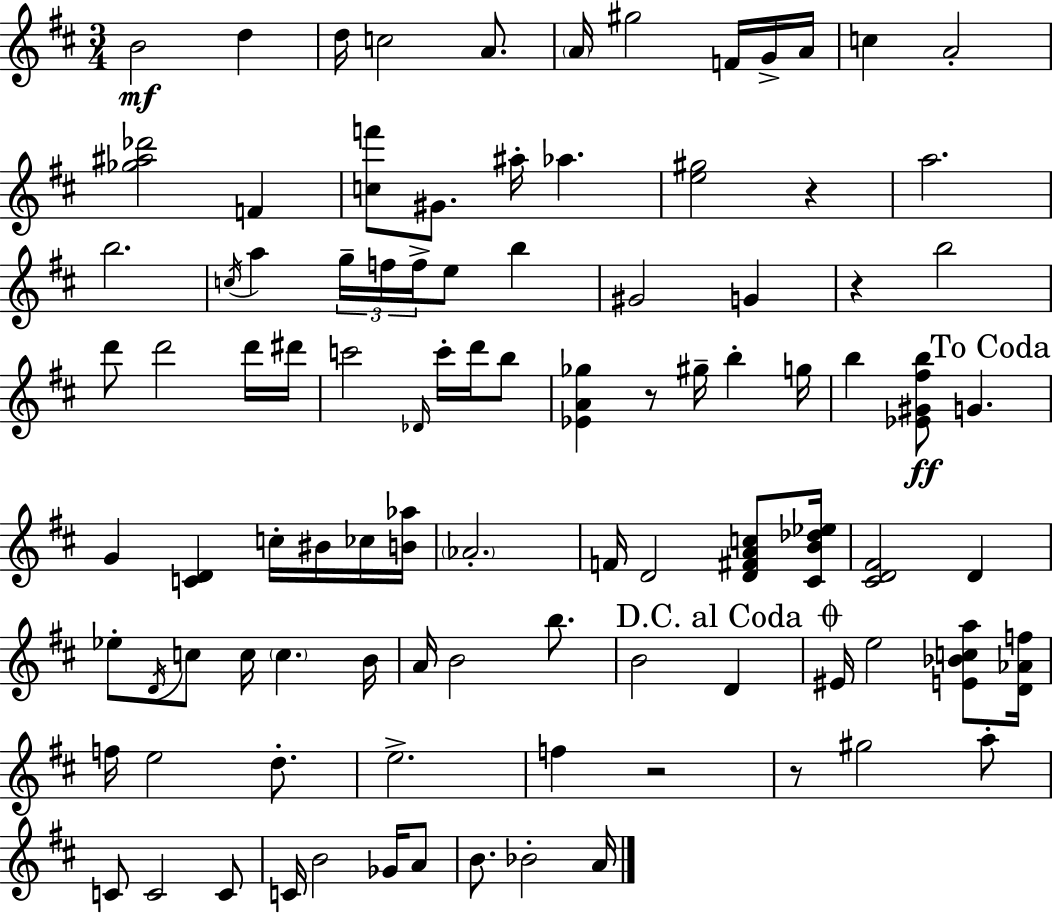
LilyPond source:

{
  \clef treble
  \numericTimeSignature
  \time 3/4
  \key d \major
  b'2\mf d''4 | d''16 c''2 a'8. | \parenthesize a'16 gis''2 f'16 g'16-> a'16 | c''4 a'2-. | \break <ges'' ais'' des'''>2 f'4 | <c'' f'''>8 gis'8. ais''16-. aes''4. | <e'' gis''>2 r4 | a''2. | \break b''2. | \acciaccatura { c''16 } a''4 \tuplet 3/2 { g''16-- f''16 f''16-> } e''8 b''4 | gis'2 g'4 | r4 b''2 | \break d'''8 d'''2 d'''16 dis'''16 | c'''2 \grace { des'16 } c'''16-. d'''16 b''8 | <ees' a' ges''>4 r8 gis''16-- b''4-. g''16 | b''4 <ees' gis' fis'' b''>8\ff g'4. | \break \once \override Score.RehearsalMark.break-visibility = #begin-of-line-invisible \once \override Score.RehearsalMark.self-alignment-X = #RIGHT \mark "To Coda" g'4 <c' d'>4 c''16-. bis'16 ces''16 <b' aes''>16 | \parenthesize aes'2.-. | f'16 d'2 <d' fis' a' c''>8 <cis' b' des'' ees''>16 | <cis' d' fis'>2 d'4 | \break ees''8-. \acciaccatura { d'16 } c''8 c''16 \parenthesize c''4. b'16 | a'16 b'2 b''8. | b'2 d'4 | \once \override Score.RehearsalMark.break-visibility = #begin-of-line-invisible \once \override Score.RehearsalMark.self-alignment-X = #RIGHT \mark "D.C. al Coda" <>^\markup { \musicglyph "scripts.coda" } eis'16 e''2 <e' bes' c'' a''>8 <d' aes' f''>16 | \break f''16 e''2 d''8.-. | e''2.-> | f''4 r2 | r8 gis''2 a''8-. | \break c'8 c'2 c'8 | c'16 b'2 ges'16 a'8 | b'8. bes'2-. a'16 | \bar "|."
}